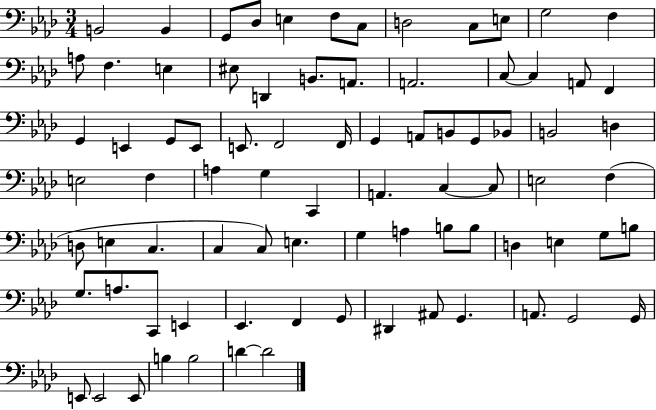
X:1
T:
M:3/4
L:1/8
K:Ab clef=bass
=B,,4 =B,,2 | G,, D, =E,2 F, C, | =D,4 C, =E, | G,4 F,2 |
=A, F,3 =E,2 | ^E, =D,,2 =B,,3/2 =A,,3/2 | =A,,6 | C,- C,2 =A,, F,,2 |
G,,2 =E,,2 G,, =E,, | =E,,3/2 F,,4 F,,/2 | G,,2 =A,, =B,, G,, _B,, | =B,,4 =D,2 |
=E,4 F,2 | =A,2 G,2 C,,2 | =A,,3 C,2- C, | =E,4 (F,2 |
=D, =E,2 C,3 | C,2 C,) =E,3 | G,2 =A,2 =B, =B, | =D,2 =E,2 G, =B, |
G,3/2 =A,3/2 C,, =E,,2 | E,,3 F,,2 G,, | ^D,,2 ^A,, G,,3 | =A,,3/2 G,,4 G,,/2 |
=E,, =E,,4 =E,, | =B,2 =B,4 | =D2- =D4 |]